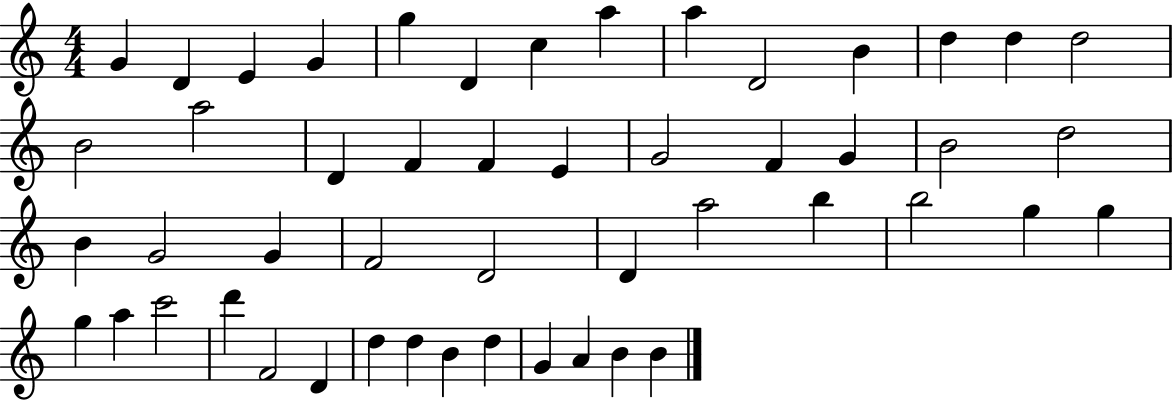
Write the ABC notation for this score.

X:1
T:
M:4/4
L:1/8
K:C
G2 D2 E2 G2 | g2 D2 c2 a2 | a2 D4 B2 | d2 d2 d4 |
B4 a4 | D2 F2 F2 E2 | G4 F2 G2 | B4 d4 |
B2 G4 G2 | F4 D4 | D2 a4 b2 | b4 g2 g2 |
g2 a2 c'4 | d'2 F4 D2 | d2 d2 B2 d2 | G2 A2 B2 B2 |]